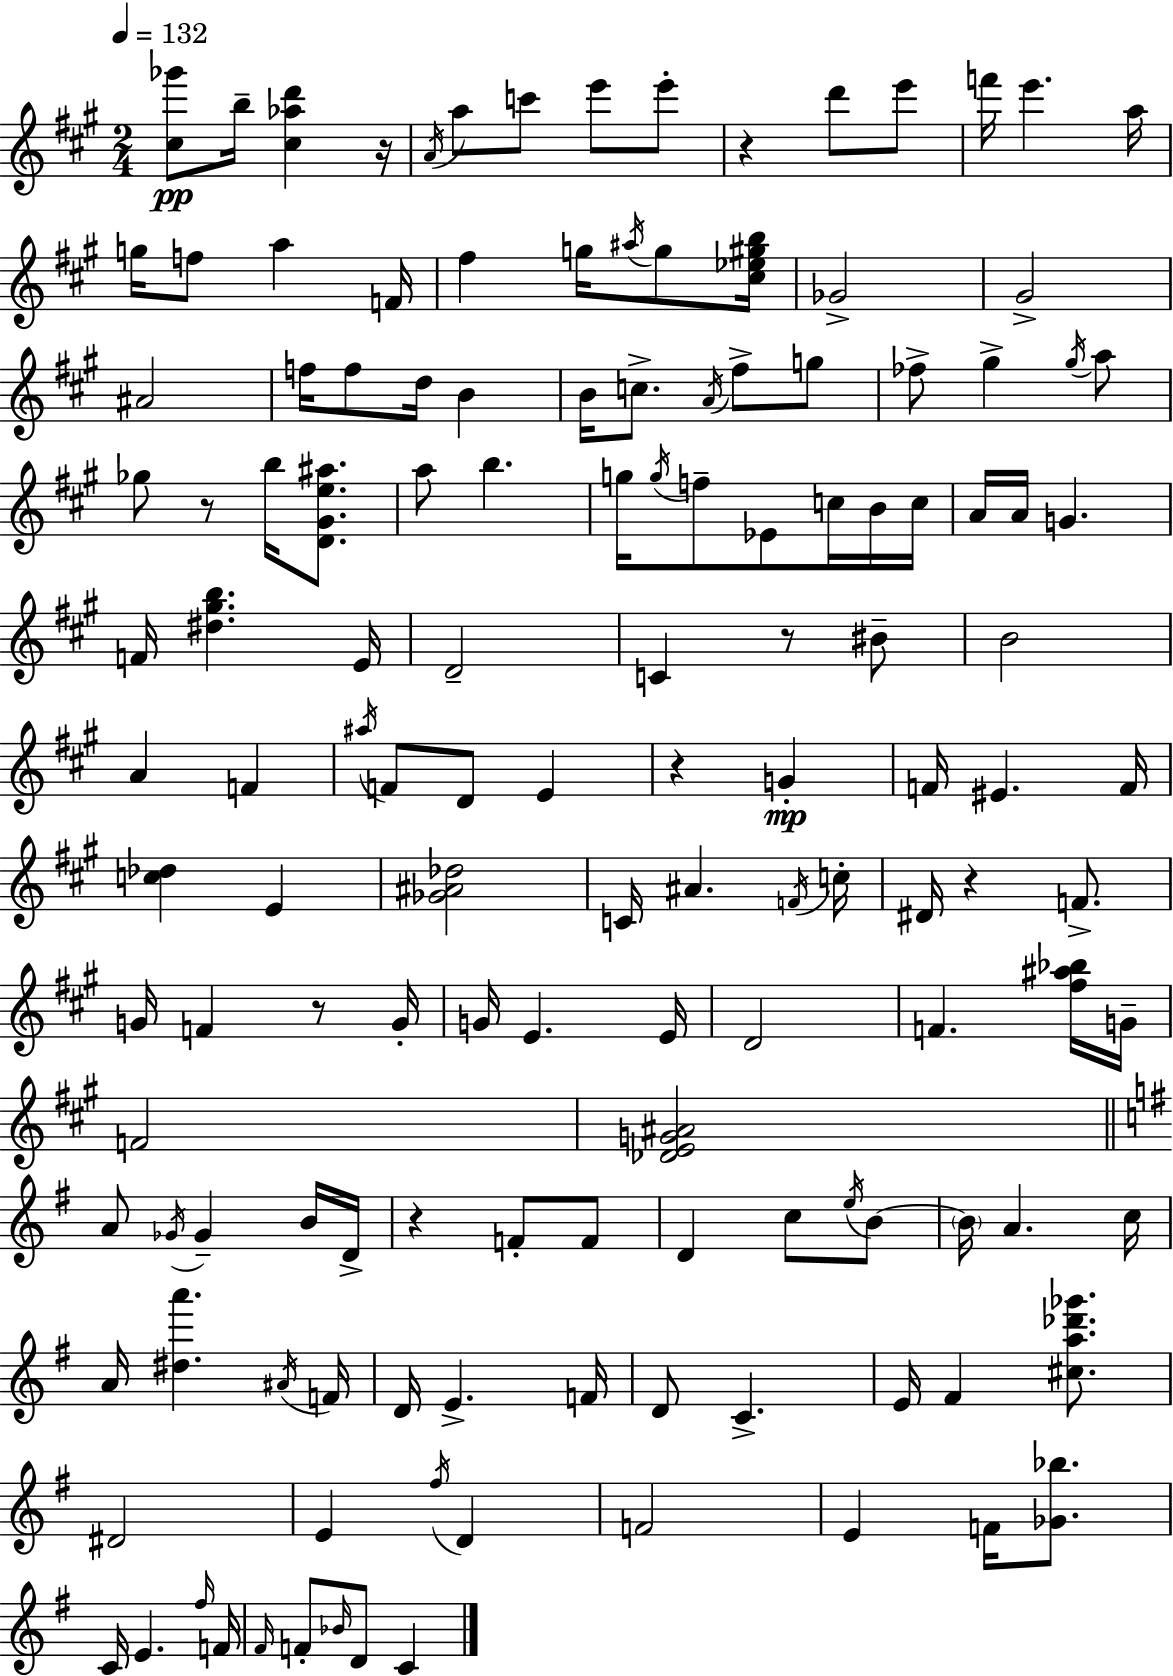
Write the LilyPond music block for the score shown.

{
  \clef treble
  \numericTimeSignature
  \time 2/4
  \key a \major
  \tempo 4 = 132
  <cis'' ges'''>8\pp b''16-- <cis'' aes'' d'''>4 r16 | \acciaccatura { a'16 } a''8 c'''8 e'''8 e'''8-. | r4 d'''8 e'''8 | f'''16 e'''4. a''16 | \break g''16 f''8 a''4 f'16 | fis''4 g''16 \acciaccatura { ais''16 } g''8 <cis'' ees'' gis'' b''>16 | ges'2-> | gis'2-> | \break ais'2 | f''16 f''8 d''16 b'4 | b'16 c''8.-> \acciaccatura { a'16 } fis''8-> g''8 | fes''8-> gis''4-> \acciaccatura { gis''16 } a''8 | \break ges''8 r8 b''16 <d' gis' e'' ais''>8. | a''8 b''4. | g''16 \acciaccatura { g''16 } f''8-- ees'8 c''16 b'16 c''16 | a'16 a'16 g'4. | \break f'16 <dis'' gis'' b''>4. e'16 | d'2-- | c'4 r8 bis'8-- | b'2 | \break a'4 f'4 | \acciaccatura { ais''16 } f'8 d'8 e'4 | r4 g'4-.\mp | f'16 eis'4. f'16 | \break <c'' des''>4 e'4 | <ges' ais' des''>2 | c'16 ais'4. \acciaccatura { f'16 } c''16-. | dis'16 r4 f'8.-> | \break g'16 f'4 r8 g'16-. | g'16 e'4. e'16 | d'2 | f'4. <fis'' ais'' bes''>16 g'16-- | \break f'2 | <des' e' g' ais'>2 | \bar "||" \break \key e \minor a'8 \acciaccatura { ges'16 } ges'4-- b'16 d'16-> | r4 f'8-. f'8 | d'4 c''8 \acciaccatura { e''16 } b'8~ | \parenthesize b'16 a'4. c''16 | \break a'16 <dis'' a'''>4. \acciaccatura { ais'16 } f'16 | d'16 e'4.-> f'16 | d'8 c'4.-> | e'16 fis'4 <cis'' a'' des''' ges'''>8. | \break dis'2 | e'4 \acciaccatura { fis''16 } d'4 | f'2 | e'4 f'16 <ges' bes''>8. | \break c'16 e'4. \grace { fis''16 } f'16 | \grace { fis'16 } f'8-. \grace { bes'16 } d'8 c'4 | \bar "|."
}